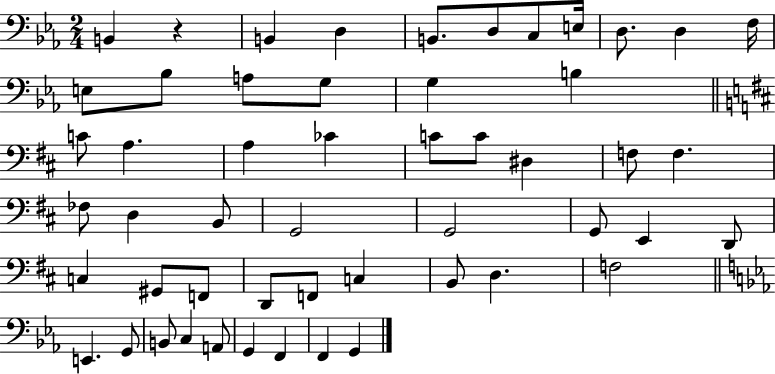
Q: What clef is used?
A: bass